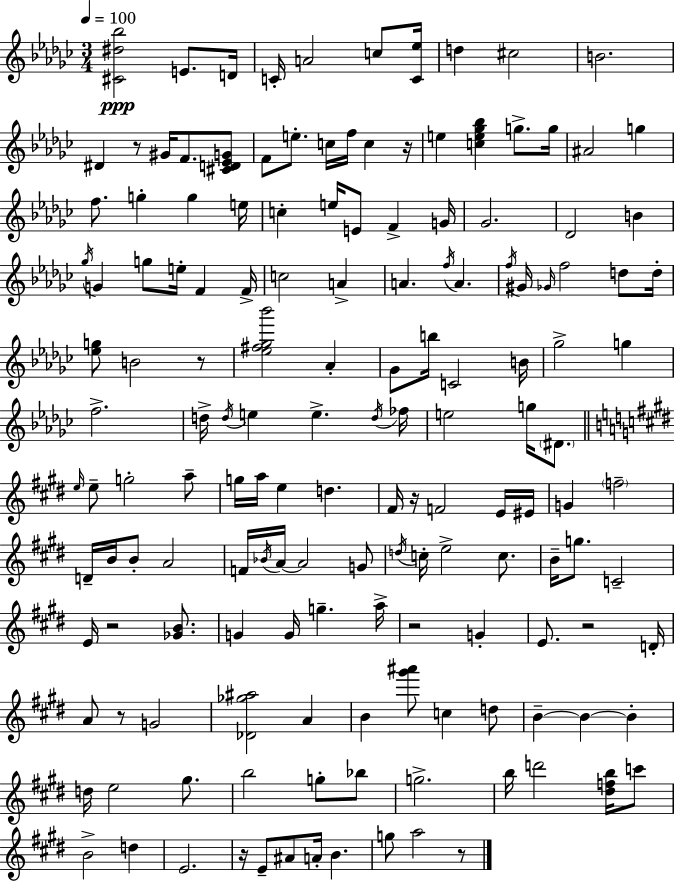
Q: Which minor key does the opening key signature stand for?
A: Eb minor